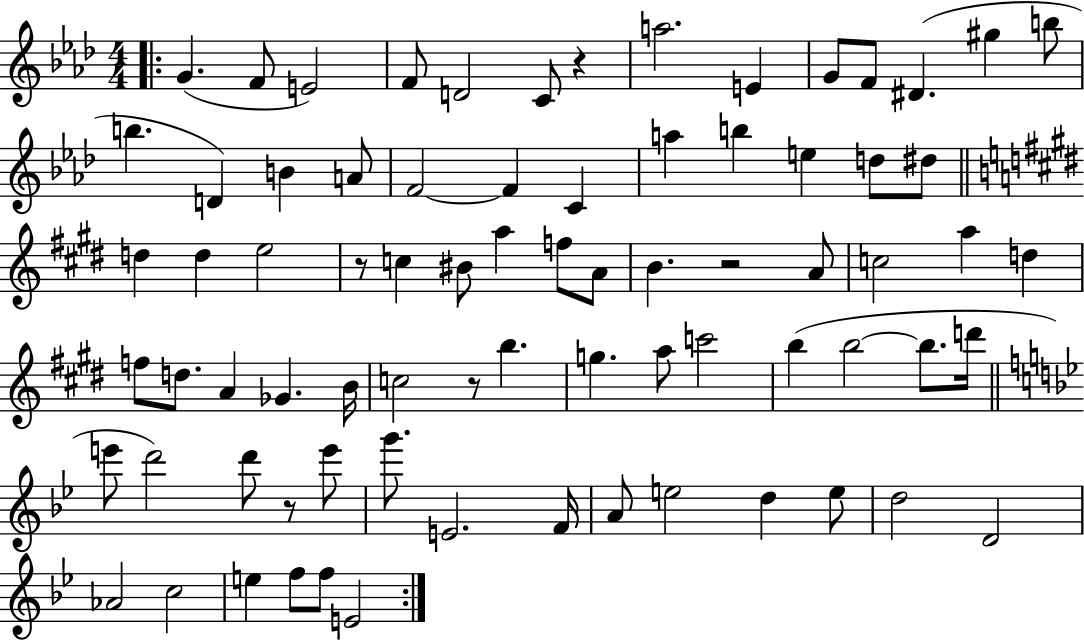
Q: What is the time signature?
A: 4/4